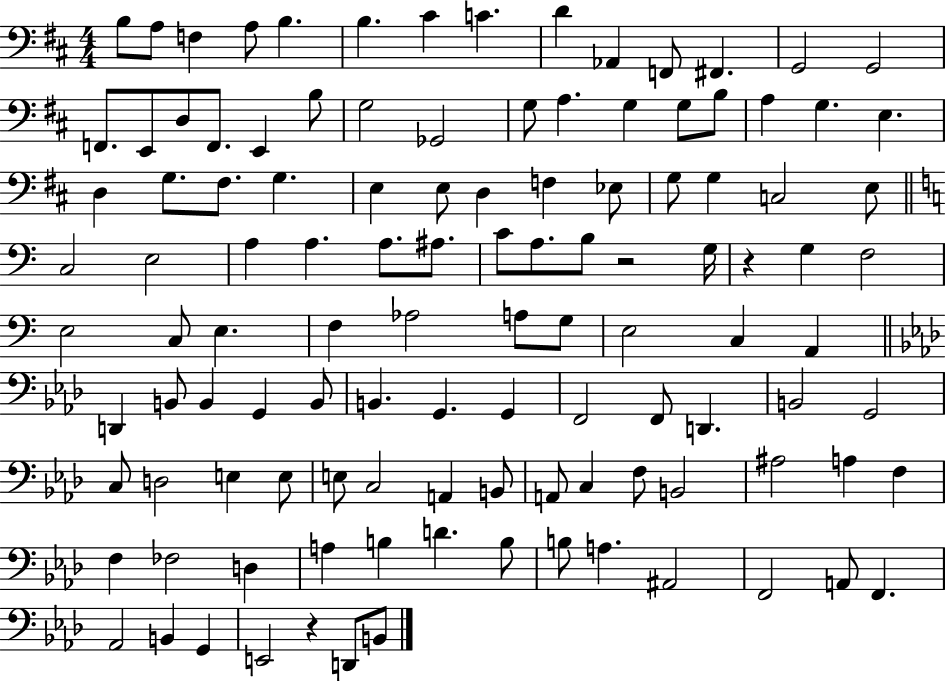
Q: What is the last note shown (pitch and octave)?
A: B2